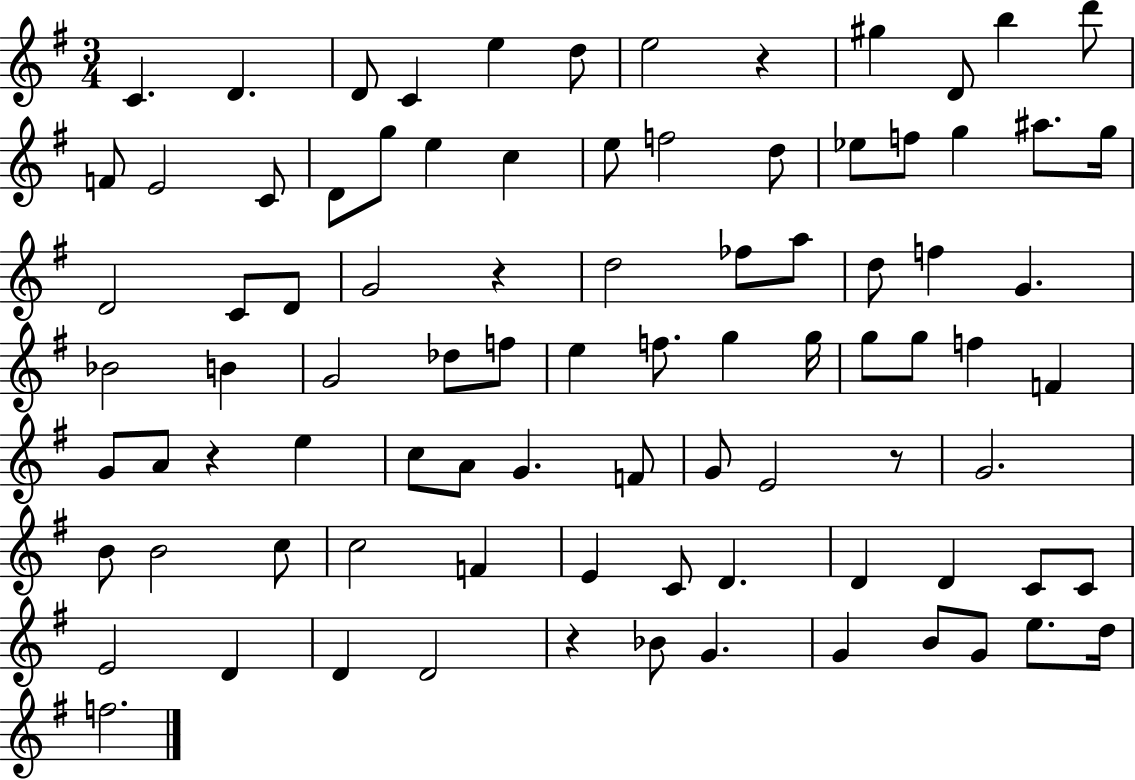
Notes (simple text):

C4/q. D4/q. D4/e C4/q E5/q D5/e E5/h R/q G#5/q D4/e B5/q D6/e F4/e E4/h C4/e D4/e G5/e E5/q C5/q E5/e F5/h D5/e Eb5/e F5/e G5/q A#5/e. G5/s D4/h C4/e D4/e G4/h R/q D5/h Fb5/e A5/e D5/e F5/q G4/q. Bb4/h B4/q G4/h Db5/e F5/e E5/q F5/e. G5/q G5/s G5/e G5/e F5/q F4/q G4/e A4/e R/q E5/q C5/e A4/e G4/q. F4/e G4/e E4/h R/e G4/h. B4/e B4/h C5/e C5/h F4/q E4/q C4/e D4/q. D4/q D4/q C4/e C4/e E4/h D4/q D4/q D4/h R/q Bb4/e G4/q. G4/q B4/e G4/e E5/e. D5/s F5/h.